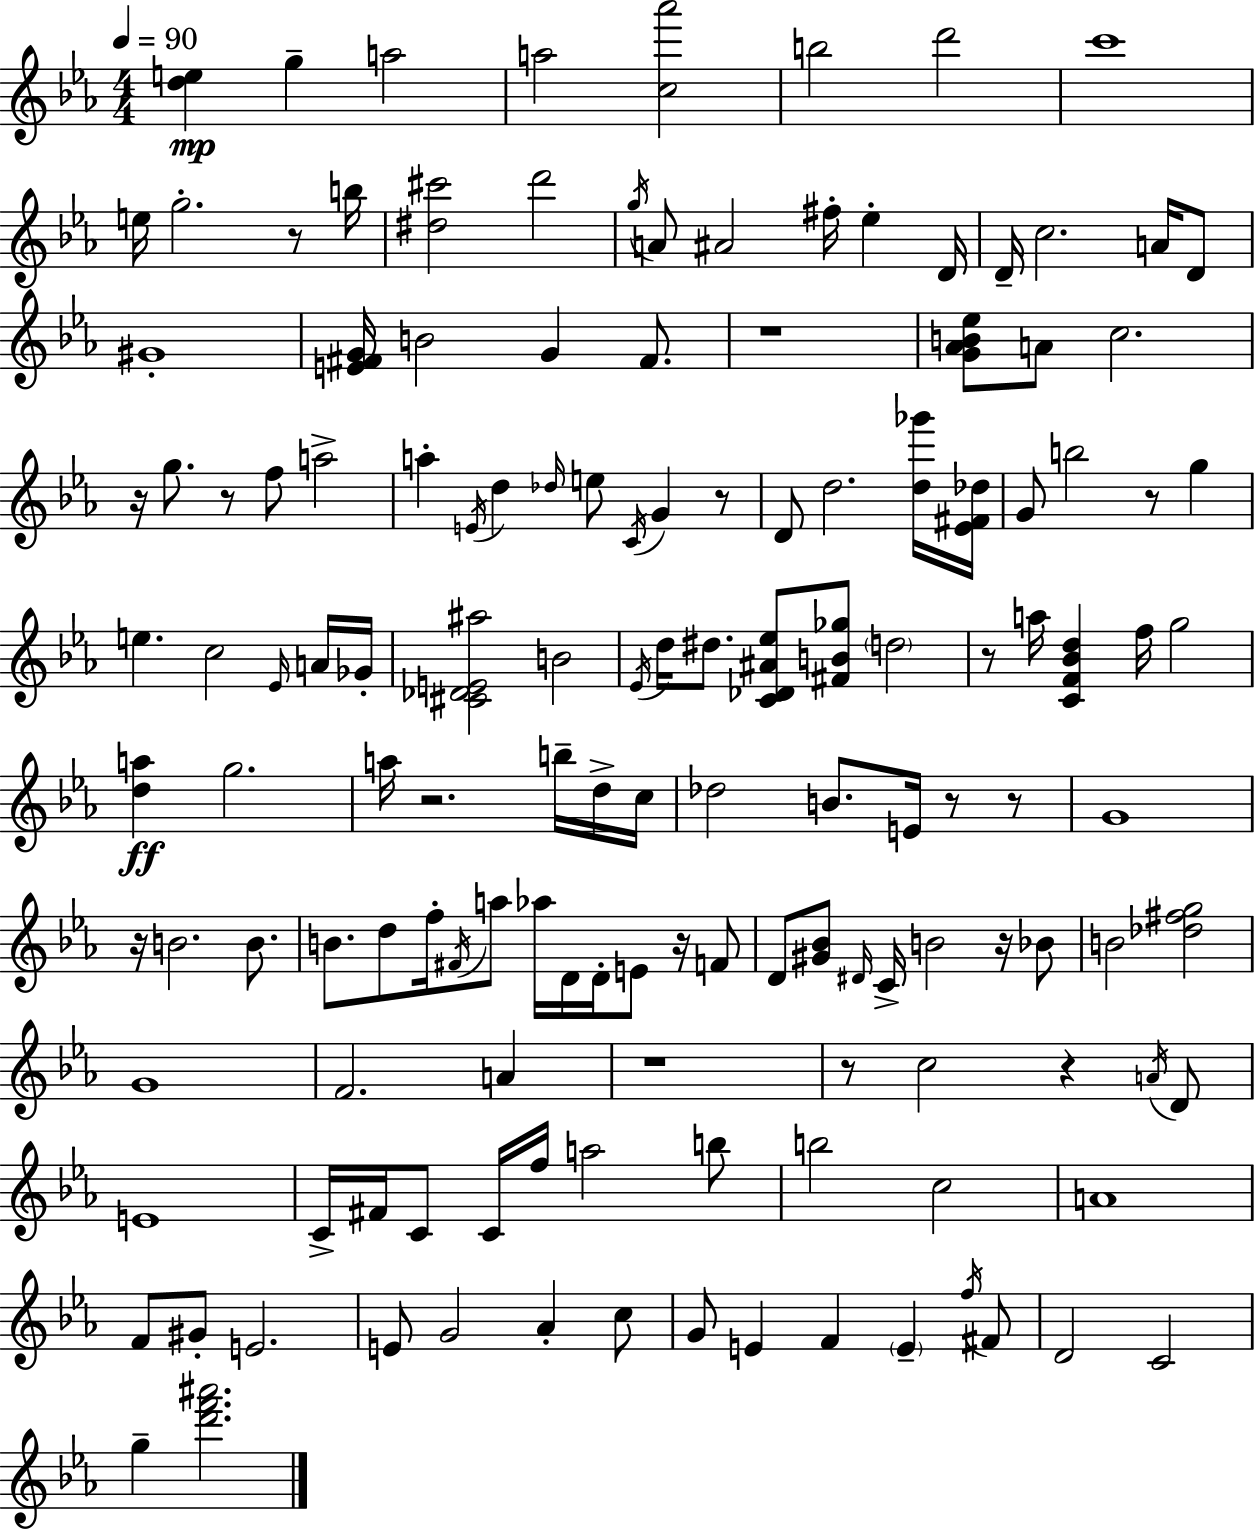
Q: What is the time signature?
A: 4/4